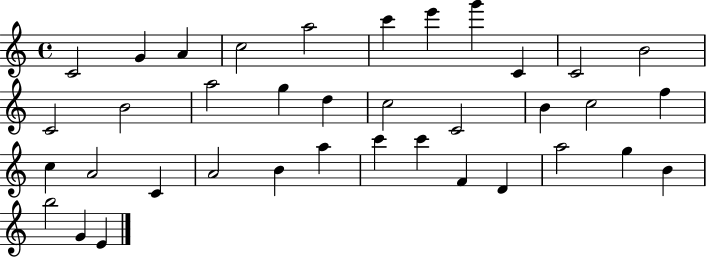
{
  \clef treble
  \time 4/4
  \defaultTimeSignature
  \key c \major
  c'2 g'4 a'4 | c''2 a''2 | c'''4 e'''4 g'''4 c'4 | c'2 b'2 | \break c'2 b'2 | a''2 g''4 d''4 | c''2 c'2 | b'4 c''2 f''4 | \break c''4 a'2 c'4 | a'2 b'4 a''4 | c'''4 c'''4 f'4 d'4 | a''2 g''4 b'4 | \break b''2 g'4 e'4 | \bar "|."
}